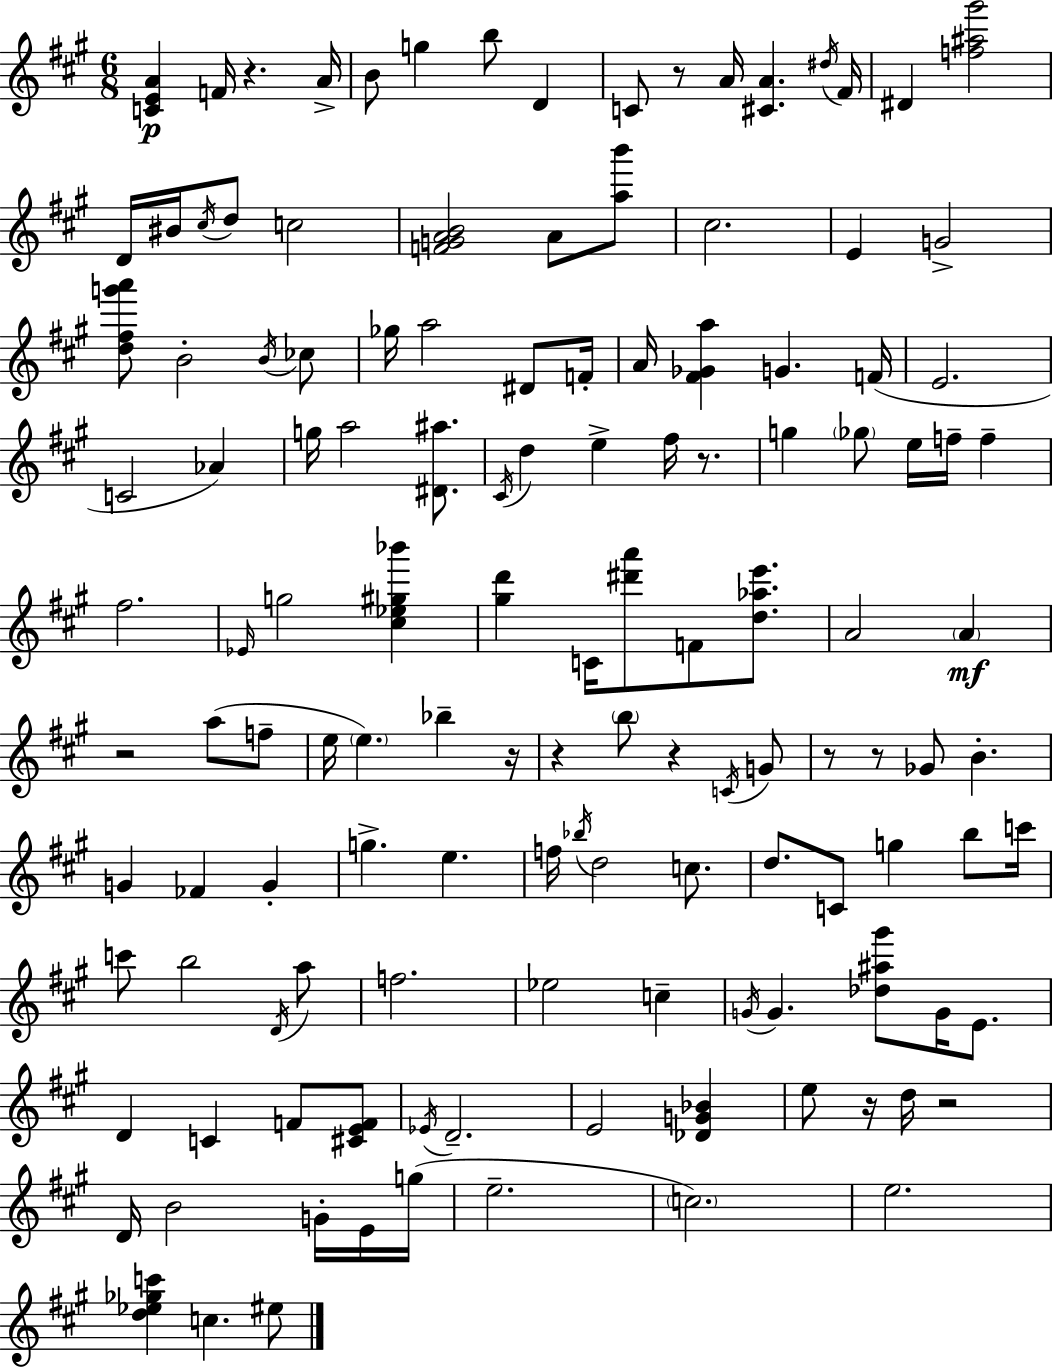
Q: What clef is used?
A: treble